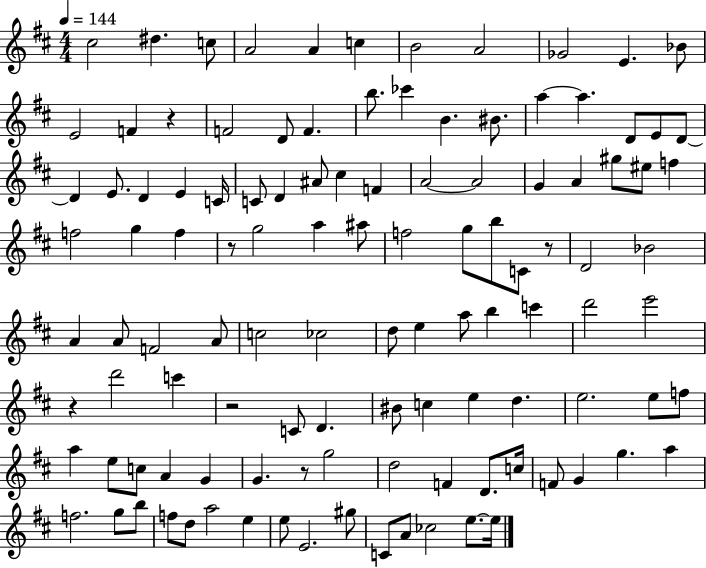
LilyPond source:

{
  \clef treble
  \numericTimeSignature
  \time 4/4
  \key d \major
  \tempo 4 = 144
  cis''2 dis''4. c''8 | a'2 a'4 c''4 | b'2 a'2 | ges'2 e'4. bes'8 | \break e'2 f'4 r4 | f'2 d'8 f'4. | b''8. ces'''4 b'4. bis'8. | a''4~ a''4. d'8 e'8 d'8~ | \break d'4 e'8. d'4 e'4 c'16 | c'8 d'4 ais'8 cis''4 f'4 | a'2~ a'2 | g'4 a'4 gis''8 eis''8 f''4 | \break f''2 g''4 f''4 | r8 g''2 a''4 ais''8 | f''2 g''8 b''8 c'8 r8 | d'2 bes'2 | \break a'4 a'8 f'2 a'8 | c''2 ces''2 | d''8 e''4 a''8 b''4 c'''4 | d'''2 e'''2 | \break r4 d'''2 c'''4 | r2 c'8 d'4. | bis'8 c''4 e''4 d''4. | e''2. e''8 f''8 | \break a''4 e''8 c''8 a'4 g'4 | g'4. r8 g''2 | d''2 f'4 d'8. c''16 | f'8 g'4 g''4. a''4 | \break f''2. g''8 b''8 | f''8 d''8 a''2 e''4 | e''8 e'2. gis''8 | c'8 a'8 ces''2 e''8.~ e''16 | \break \bar "|."
}